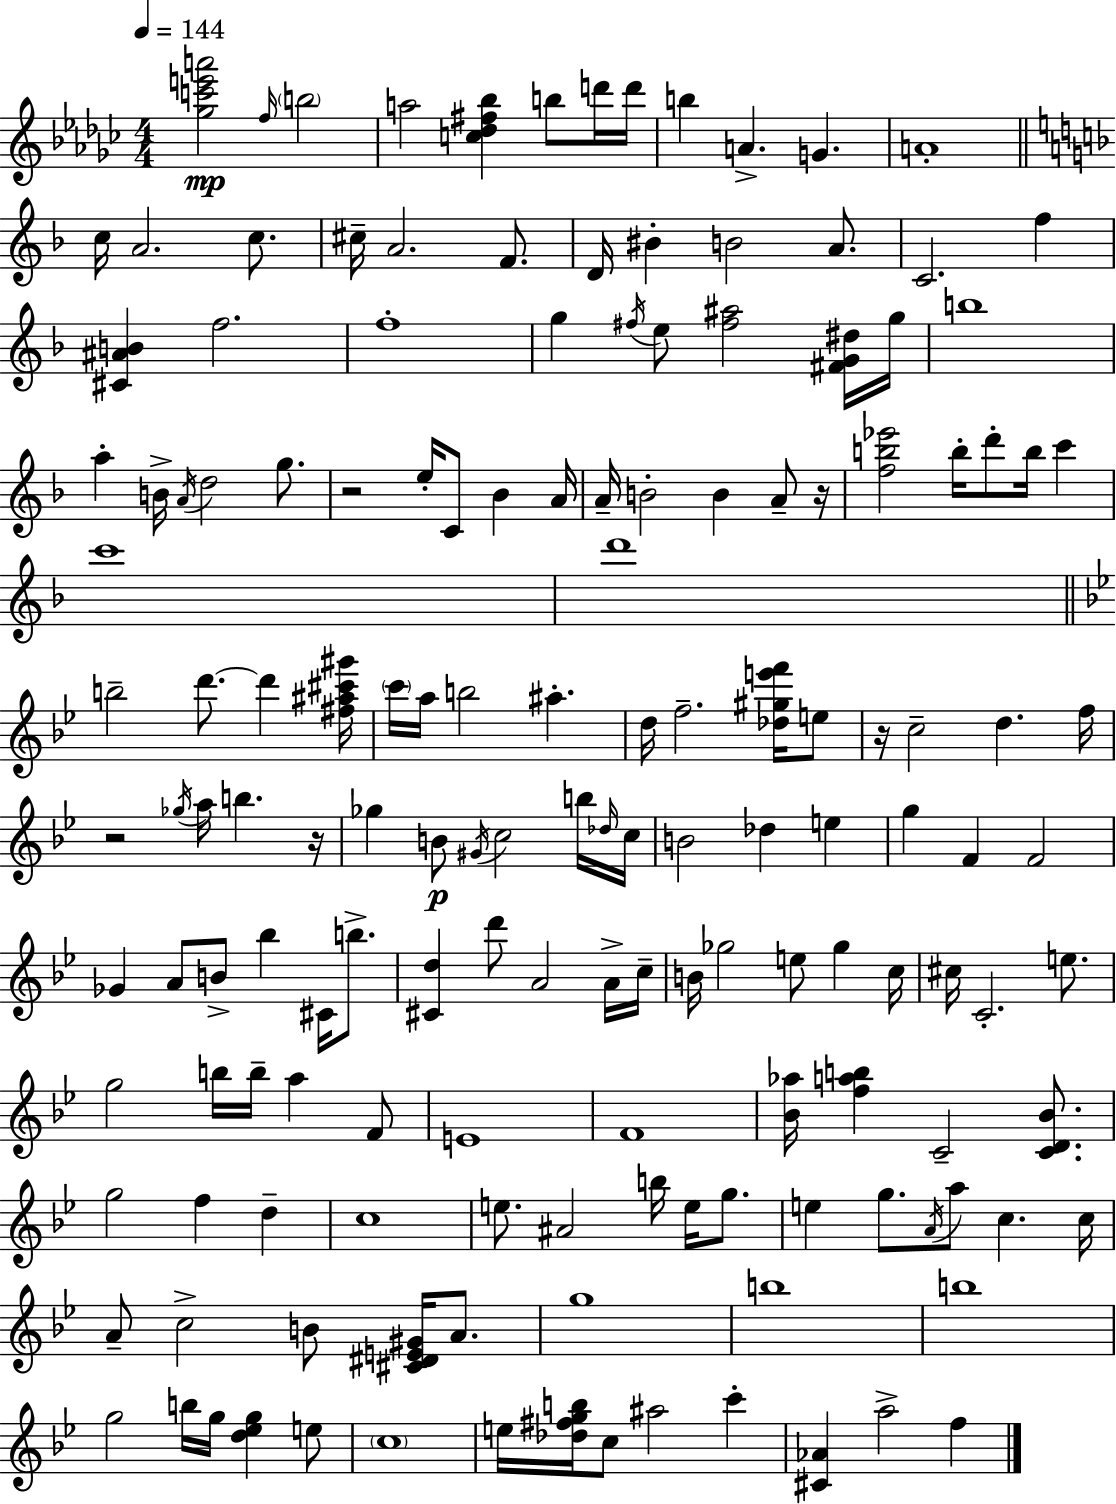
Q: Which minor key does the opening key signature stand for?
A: Eb minor